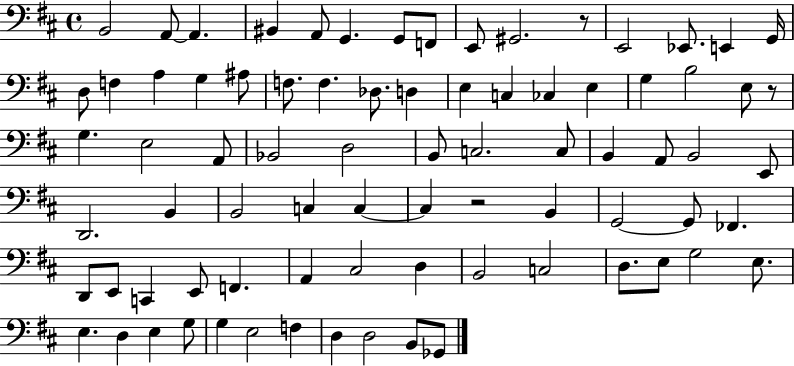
{
  \clef bass
  \time 4/4
  \defaultTimeSignature
  \key d \major
  b,2 a,8~ a,4. | bis,4 a,8 g,4. g,8 f,8 | e,8 gis,2. r8 | e,2 ees,8. e,4 g,16 | \break d8 f4 a4 g4 ais8 | f8. f4. des8. d4 | e4 c4 ces4 e4 | g4 b2 e8 r8 | \break g4. e2 a,8 | bes,2 d2 | b,8 c2. c8 | b,4 a,8 b,2 e,8 | \break d,2. b,4 | b,2 c4 c4~ | c4 r2 b,4 | g,2~ g,8 fes,4. | \break d,8 e,8 c,4 e,8 f,4. | a,4 cis2 d4 | b,2 c2 | d8. e8 g2 e8. | \break e4. d4 e4 g8 | g4 e2 f4 | d4 d2 b,8 ges,8 | \bar "|."
}